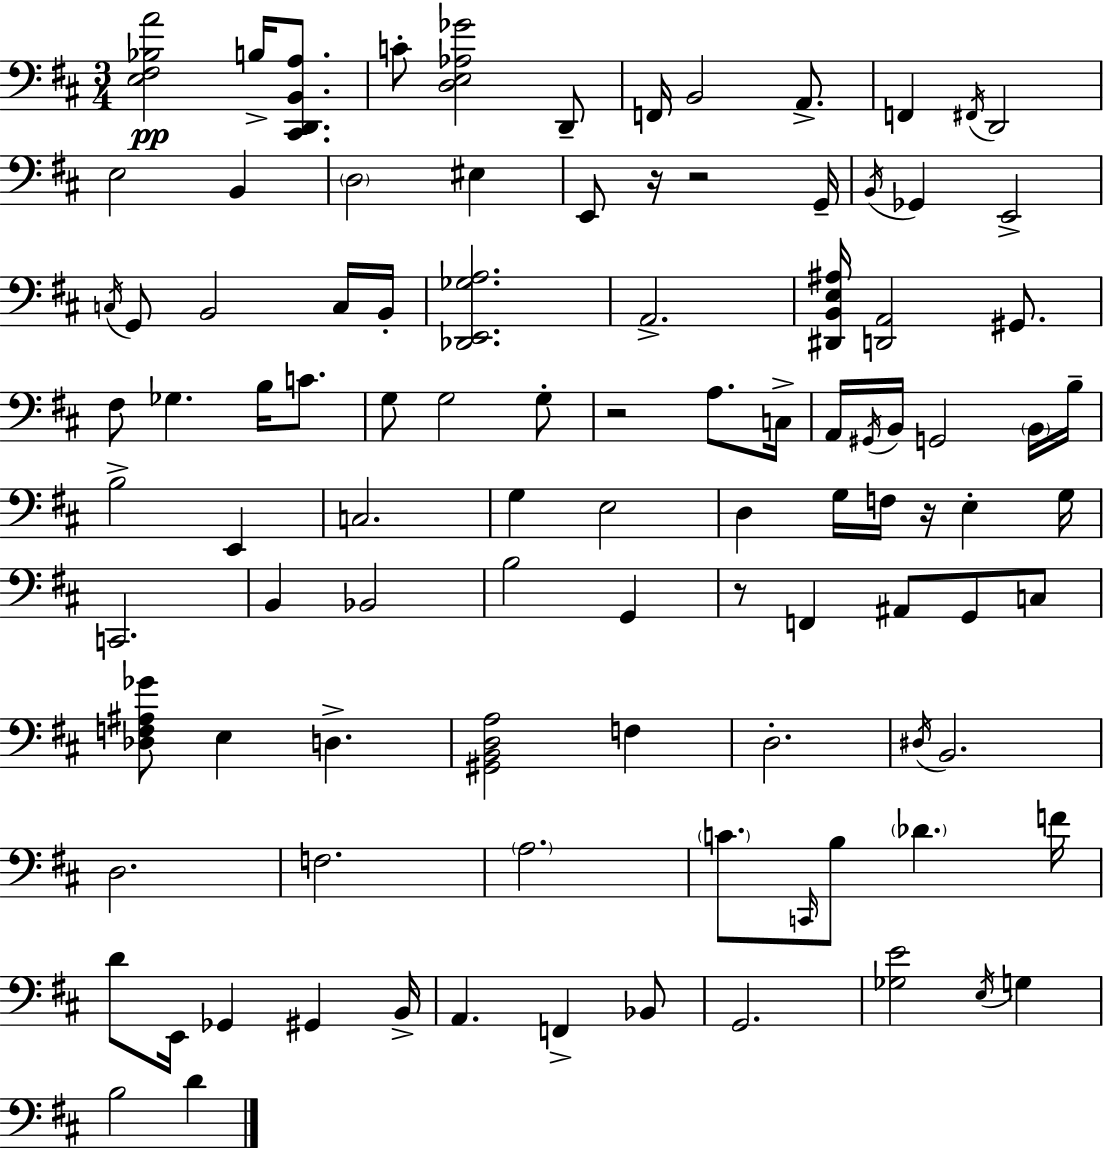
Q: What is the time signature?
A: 3/4